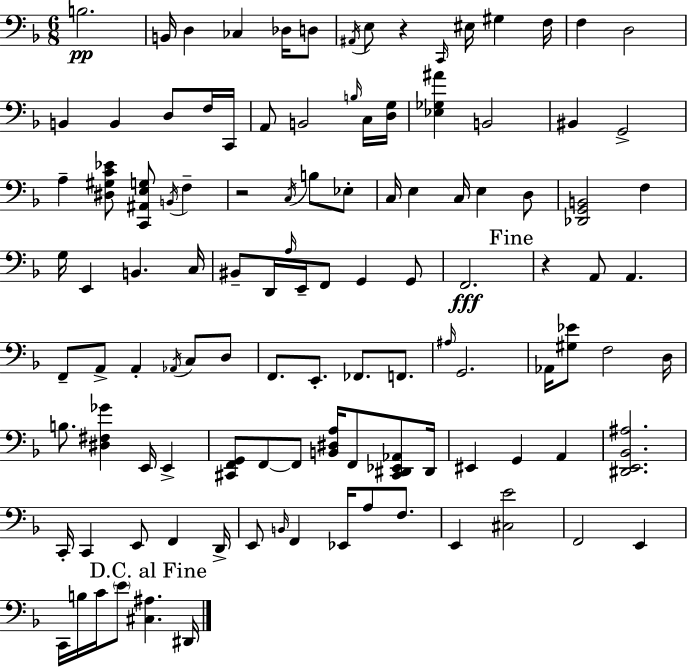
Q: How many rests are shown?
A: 3